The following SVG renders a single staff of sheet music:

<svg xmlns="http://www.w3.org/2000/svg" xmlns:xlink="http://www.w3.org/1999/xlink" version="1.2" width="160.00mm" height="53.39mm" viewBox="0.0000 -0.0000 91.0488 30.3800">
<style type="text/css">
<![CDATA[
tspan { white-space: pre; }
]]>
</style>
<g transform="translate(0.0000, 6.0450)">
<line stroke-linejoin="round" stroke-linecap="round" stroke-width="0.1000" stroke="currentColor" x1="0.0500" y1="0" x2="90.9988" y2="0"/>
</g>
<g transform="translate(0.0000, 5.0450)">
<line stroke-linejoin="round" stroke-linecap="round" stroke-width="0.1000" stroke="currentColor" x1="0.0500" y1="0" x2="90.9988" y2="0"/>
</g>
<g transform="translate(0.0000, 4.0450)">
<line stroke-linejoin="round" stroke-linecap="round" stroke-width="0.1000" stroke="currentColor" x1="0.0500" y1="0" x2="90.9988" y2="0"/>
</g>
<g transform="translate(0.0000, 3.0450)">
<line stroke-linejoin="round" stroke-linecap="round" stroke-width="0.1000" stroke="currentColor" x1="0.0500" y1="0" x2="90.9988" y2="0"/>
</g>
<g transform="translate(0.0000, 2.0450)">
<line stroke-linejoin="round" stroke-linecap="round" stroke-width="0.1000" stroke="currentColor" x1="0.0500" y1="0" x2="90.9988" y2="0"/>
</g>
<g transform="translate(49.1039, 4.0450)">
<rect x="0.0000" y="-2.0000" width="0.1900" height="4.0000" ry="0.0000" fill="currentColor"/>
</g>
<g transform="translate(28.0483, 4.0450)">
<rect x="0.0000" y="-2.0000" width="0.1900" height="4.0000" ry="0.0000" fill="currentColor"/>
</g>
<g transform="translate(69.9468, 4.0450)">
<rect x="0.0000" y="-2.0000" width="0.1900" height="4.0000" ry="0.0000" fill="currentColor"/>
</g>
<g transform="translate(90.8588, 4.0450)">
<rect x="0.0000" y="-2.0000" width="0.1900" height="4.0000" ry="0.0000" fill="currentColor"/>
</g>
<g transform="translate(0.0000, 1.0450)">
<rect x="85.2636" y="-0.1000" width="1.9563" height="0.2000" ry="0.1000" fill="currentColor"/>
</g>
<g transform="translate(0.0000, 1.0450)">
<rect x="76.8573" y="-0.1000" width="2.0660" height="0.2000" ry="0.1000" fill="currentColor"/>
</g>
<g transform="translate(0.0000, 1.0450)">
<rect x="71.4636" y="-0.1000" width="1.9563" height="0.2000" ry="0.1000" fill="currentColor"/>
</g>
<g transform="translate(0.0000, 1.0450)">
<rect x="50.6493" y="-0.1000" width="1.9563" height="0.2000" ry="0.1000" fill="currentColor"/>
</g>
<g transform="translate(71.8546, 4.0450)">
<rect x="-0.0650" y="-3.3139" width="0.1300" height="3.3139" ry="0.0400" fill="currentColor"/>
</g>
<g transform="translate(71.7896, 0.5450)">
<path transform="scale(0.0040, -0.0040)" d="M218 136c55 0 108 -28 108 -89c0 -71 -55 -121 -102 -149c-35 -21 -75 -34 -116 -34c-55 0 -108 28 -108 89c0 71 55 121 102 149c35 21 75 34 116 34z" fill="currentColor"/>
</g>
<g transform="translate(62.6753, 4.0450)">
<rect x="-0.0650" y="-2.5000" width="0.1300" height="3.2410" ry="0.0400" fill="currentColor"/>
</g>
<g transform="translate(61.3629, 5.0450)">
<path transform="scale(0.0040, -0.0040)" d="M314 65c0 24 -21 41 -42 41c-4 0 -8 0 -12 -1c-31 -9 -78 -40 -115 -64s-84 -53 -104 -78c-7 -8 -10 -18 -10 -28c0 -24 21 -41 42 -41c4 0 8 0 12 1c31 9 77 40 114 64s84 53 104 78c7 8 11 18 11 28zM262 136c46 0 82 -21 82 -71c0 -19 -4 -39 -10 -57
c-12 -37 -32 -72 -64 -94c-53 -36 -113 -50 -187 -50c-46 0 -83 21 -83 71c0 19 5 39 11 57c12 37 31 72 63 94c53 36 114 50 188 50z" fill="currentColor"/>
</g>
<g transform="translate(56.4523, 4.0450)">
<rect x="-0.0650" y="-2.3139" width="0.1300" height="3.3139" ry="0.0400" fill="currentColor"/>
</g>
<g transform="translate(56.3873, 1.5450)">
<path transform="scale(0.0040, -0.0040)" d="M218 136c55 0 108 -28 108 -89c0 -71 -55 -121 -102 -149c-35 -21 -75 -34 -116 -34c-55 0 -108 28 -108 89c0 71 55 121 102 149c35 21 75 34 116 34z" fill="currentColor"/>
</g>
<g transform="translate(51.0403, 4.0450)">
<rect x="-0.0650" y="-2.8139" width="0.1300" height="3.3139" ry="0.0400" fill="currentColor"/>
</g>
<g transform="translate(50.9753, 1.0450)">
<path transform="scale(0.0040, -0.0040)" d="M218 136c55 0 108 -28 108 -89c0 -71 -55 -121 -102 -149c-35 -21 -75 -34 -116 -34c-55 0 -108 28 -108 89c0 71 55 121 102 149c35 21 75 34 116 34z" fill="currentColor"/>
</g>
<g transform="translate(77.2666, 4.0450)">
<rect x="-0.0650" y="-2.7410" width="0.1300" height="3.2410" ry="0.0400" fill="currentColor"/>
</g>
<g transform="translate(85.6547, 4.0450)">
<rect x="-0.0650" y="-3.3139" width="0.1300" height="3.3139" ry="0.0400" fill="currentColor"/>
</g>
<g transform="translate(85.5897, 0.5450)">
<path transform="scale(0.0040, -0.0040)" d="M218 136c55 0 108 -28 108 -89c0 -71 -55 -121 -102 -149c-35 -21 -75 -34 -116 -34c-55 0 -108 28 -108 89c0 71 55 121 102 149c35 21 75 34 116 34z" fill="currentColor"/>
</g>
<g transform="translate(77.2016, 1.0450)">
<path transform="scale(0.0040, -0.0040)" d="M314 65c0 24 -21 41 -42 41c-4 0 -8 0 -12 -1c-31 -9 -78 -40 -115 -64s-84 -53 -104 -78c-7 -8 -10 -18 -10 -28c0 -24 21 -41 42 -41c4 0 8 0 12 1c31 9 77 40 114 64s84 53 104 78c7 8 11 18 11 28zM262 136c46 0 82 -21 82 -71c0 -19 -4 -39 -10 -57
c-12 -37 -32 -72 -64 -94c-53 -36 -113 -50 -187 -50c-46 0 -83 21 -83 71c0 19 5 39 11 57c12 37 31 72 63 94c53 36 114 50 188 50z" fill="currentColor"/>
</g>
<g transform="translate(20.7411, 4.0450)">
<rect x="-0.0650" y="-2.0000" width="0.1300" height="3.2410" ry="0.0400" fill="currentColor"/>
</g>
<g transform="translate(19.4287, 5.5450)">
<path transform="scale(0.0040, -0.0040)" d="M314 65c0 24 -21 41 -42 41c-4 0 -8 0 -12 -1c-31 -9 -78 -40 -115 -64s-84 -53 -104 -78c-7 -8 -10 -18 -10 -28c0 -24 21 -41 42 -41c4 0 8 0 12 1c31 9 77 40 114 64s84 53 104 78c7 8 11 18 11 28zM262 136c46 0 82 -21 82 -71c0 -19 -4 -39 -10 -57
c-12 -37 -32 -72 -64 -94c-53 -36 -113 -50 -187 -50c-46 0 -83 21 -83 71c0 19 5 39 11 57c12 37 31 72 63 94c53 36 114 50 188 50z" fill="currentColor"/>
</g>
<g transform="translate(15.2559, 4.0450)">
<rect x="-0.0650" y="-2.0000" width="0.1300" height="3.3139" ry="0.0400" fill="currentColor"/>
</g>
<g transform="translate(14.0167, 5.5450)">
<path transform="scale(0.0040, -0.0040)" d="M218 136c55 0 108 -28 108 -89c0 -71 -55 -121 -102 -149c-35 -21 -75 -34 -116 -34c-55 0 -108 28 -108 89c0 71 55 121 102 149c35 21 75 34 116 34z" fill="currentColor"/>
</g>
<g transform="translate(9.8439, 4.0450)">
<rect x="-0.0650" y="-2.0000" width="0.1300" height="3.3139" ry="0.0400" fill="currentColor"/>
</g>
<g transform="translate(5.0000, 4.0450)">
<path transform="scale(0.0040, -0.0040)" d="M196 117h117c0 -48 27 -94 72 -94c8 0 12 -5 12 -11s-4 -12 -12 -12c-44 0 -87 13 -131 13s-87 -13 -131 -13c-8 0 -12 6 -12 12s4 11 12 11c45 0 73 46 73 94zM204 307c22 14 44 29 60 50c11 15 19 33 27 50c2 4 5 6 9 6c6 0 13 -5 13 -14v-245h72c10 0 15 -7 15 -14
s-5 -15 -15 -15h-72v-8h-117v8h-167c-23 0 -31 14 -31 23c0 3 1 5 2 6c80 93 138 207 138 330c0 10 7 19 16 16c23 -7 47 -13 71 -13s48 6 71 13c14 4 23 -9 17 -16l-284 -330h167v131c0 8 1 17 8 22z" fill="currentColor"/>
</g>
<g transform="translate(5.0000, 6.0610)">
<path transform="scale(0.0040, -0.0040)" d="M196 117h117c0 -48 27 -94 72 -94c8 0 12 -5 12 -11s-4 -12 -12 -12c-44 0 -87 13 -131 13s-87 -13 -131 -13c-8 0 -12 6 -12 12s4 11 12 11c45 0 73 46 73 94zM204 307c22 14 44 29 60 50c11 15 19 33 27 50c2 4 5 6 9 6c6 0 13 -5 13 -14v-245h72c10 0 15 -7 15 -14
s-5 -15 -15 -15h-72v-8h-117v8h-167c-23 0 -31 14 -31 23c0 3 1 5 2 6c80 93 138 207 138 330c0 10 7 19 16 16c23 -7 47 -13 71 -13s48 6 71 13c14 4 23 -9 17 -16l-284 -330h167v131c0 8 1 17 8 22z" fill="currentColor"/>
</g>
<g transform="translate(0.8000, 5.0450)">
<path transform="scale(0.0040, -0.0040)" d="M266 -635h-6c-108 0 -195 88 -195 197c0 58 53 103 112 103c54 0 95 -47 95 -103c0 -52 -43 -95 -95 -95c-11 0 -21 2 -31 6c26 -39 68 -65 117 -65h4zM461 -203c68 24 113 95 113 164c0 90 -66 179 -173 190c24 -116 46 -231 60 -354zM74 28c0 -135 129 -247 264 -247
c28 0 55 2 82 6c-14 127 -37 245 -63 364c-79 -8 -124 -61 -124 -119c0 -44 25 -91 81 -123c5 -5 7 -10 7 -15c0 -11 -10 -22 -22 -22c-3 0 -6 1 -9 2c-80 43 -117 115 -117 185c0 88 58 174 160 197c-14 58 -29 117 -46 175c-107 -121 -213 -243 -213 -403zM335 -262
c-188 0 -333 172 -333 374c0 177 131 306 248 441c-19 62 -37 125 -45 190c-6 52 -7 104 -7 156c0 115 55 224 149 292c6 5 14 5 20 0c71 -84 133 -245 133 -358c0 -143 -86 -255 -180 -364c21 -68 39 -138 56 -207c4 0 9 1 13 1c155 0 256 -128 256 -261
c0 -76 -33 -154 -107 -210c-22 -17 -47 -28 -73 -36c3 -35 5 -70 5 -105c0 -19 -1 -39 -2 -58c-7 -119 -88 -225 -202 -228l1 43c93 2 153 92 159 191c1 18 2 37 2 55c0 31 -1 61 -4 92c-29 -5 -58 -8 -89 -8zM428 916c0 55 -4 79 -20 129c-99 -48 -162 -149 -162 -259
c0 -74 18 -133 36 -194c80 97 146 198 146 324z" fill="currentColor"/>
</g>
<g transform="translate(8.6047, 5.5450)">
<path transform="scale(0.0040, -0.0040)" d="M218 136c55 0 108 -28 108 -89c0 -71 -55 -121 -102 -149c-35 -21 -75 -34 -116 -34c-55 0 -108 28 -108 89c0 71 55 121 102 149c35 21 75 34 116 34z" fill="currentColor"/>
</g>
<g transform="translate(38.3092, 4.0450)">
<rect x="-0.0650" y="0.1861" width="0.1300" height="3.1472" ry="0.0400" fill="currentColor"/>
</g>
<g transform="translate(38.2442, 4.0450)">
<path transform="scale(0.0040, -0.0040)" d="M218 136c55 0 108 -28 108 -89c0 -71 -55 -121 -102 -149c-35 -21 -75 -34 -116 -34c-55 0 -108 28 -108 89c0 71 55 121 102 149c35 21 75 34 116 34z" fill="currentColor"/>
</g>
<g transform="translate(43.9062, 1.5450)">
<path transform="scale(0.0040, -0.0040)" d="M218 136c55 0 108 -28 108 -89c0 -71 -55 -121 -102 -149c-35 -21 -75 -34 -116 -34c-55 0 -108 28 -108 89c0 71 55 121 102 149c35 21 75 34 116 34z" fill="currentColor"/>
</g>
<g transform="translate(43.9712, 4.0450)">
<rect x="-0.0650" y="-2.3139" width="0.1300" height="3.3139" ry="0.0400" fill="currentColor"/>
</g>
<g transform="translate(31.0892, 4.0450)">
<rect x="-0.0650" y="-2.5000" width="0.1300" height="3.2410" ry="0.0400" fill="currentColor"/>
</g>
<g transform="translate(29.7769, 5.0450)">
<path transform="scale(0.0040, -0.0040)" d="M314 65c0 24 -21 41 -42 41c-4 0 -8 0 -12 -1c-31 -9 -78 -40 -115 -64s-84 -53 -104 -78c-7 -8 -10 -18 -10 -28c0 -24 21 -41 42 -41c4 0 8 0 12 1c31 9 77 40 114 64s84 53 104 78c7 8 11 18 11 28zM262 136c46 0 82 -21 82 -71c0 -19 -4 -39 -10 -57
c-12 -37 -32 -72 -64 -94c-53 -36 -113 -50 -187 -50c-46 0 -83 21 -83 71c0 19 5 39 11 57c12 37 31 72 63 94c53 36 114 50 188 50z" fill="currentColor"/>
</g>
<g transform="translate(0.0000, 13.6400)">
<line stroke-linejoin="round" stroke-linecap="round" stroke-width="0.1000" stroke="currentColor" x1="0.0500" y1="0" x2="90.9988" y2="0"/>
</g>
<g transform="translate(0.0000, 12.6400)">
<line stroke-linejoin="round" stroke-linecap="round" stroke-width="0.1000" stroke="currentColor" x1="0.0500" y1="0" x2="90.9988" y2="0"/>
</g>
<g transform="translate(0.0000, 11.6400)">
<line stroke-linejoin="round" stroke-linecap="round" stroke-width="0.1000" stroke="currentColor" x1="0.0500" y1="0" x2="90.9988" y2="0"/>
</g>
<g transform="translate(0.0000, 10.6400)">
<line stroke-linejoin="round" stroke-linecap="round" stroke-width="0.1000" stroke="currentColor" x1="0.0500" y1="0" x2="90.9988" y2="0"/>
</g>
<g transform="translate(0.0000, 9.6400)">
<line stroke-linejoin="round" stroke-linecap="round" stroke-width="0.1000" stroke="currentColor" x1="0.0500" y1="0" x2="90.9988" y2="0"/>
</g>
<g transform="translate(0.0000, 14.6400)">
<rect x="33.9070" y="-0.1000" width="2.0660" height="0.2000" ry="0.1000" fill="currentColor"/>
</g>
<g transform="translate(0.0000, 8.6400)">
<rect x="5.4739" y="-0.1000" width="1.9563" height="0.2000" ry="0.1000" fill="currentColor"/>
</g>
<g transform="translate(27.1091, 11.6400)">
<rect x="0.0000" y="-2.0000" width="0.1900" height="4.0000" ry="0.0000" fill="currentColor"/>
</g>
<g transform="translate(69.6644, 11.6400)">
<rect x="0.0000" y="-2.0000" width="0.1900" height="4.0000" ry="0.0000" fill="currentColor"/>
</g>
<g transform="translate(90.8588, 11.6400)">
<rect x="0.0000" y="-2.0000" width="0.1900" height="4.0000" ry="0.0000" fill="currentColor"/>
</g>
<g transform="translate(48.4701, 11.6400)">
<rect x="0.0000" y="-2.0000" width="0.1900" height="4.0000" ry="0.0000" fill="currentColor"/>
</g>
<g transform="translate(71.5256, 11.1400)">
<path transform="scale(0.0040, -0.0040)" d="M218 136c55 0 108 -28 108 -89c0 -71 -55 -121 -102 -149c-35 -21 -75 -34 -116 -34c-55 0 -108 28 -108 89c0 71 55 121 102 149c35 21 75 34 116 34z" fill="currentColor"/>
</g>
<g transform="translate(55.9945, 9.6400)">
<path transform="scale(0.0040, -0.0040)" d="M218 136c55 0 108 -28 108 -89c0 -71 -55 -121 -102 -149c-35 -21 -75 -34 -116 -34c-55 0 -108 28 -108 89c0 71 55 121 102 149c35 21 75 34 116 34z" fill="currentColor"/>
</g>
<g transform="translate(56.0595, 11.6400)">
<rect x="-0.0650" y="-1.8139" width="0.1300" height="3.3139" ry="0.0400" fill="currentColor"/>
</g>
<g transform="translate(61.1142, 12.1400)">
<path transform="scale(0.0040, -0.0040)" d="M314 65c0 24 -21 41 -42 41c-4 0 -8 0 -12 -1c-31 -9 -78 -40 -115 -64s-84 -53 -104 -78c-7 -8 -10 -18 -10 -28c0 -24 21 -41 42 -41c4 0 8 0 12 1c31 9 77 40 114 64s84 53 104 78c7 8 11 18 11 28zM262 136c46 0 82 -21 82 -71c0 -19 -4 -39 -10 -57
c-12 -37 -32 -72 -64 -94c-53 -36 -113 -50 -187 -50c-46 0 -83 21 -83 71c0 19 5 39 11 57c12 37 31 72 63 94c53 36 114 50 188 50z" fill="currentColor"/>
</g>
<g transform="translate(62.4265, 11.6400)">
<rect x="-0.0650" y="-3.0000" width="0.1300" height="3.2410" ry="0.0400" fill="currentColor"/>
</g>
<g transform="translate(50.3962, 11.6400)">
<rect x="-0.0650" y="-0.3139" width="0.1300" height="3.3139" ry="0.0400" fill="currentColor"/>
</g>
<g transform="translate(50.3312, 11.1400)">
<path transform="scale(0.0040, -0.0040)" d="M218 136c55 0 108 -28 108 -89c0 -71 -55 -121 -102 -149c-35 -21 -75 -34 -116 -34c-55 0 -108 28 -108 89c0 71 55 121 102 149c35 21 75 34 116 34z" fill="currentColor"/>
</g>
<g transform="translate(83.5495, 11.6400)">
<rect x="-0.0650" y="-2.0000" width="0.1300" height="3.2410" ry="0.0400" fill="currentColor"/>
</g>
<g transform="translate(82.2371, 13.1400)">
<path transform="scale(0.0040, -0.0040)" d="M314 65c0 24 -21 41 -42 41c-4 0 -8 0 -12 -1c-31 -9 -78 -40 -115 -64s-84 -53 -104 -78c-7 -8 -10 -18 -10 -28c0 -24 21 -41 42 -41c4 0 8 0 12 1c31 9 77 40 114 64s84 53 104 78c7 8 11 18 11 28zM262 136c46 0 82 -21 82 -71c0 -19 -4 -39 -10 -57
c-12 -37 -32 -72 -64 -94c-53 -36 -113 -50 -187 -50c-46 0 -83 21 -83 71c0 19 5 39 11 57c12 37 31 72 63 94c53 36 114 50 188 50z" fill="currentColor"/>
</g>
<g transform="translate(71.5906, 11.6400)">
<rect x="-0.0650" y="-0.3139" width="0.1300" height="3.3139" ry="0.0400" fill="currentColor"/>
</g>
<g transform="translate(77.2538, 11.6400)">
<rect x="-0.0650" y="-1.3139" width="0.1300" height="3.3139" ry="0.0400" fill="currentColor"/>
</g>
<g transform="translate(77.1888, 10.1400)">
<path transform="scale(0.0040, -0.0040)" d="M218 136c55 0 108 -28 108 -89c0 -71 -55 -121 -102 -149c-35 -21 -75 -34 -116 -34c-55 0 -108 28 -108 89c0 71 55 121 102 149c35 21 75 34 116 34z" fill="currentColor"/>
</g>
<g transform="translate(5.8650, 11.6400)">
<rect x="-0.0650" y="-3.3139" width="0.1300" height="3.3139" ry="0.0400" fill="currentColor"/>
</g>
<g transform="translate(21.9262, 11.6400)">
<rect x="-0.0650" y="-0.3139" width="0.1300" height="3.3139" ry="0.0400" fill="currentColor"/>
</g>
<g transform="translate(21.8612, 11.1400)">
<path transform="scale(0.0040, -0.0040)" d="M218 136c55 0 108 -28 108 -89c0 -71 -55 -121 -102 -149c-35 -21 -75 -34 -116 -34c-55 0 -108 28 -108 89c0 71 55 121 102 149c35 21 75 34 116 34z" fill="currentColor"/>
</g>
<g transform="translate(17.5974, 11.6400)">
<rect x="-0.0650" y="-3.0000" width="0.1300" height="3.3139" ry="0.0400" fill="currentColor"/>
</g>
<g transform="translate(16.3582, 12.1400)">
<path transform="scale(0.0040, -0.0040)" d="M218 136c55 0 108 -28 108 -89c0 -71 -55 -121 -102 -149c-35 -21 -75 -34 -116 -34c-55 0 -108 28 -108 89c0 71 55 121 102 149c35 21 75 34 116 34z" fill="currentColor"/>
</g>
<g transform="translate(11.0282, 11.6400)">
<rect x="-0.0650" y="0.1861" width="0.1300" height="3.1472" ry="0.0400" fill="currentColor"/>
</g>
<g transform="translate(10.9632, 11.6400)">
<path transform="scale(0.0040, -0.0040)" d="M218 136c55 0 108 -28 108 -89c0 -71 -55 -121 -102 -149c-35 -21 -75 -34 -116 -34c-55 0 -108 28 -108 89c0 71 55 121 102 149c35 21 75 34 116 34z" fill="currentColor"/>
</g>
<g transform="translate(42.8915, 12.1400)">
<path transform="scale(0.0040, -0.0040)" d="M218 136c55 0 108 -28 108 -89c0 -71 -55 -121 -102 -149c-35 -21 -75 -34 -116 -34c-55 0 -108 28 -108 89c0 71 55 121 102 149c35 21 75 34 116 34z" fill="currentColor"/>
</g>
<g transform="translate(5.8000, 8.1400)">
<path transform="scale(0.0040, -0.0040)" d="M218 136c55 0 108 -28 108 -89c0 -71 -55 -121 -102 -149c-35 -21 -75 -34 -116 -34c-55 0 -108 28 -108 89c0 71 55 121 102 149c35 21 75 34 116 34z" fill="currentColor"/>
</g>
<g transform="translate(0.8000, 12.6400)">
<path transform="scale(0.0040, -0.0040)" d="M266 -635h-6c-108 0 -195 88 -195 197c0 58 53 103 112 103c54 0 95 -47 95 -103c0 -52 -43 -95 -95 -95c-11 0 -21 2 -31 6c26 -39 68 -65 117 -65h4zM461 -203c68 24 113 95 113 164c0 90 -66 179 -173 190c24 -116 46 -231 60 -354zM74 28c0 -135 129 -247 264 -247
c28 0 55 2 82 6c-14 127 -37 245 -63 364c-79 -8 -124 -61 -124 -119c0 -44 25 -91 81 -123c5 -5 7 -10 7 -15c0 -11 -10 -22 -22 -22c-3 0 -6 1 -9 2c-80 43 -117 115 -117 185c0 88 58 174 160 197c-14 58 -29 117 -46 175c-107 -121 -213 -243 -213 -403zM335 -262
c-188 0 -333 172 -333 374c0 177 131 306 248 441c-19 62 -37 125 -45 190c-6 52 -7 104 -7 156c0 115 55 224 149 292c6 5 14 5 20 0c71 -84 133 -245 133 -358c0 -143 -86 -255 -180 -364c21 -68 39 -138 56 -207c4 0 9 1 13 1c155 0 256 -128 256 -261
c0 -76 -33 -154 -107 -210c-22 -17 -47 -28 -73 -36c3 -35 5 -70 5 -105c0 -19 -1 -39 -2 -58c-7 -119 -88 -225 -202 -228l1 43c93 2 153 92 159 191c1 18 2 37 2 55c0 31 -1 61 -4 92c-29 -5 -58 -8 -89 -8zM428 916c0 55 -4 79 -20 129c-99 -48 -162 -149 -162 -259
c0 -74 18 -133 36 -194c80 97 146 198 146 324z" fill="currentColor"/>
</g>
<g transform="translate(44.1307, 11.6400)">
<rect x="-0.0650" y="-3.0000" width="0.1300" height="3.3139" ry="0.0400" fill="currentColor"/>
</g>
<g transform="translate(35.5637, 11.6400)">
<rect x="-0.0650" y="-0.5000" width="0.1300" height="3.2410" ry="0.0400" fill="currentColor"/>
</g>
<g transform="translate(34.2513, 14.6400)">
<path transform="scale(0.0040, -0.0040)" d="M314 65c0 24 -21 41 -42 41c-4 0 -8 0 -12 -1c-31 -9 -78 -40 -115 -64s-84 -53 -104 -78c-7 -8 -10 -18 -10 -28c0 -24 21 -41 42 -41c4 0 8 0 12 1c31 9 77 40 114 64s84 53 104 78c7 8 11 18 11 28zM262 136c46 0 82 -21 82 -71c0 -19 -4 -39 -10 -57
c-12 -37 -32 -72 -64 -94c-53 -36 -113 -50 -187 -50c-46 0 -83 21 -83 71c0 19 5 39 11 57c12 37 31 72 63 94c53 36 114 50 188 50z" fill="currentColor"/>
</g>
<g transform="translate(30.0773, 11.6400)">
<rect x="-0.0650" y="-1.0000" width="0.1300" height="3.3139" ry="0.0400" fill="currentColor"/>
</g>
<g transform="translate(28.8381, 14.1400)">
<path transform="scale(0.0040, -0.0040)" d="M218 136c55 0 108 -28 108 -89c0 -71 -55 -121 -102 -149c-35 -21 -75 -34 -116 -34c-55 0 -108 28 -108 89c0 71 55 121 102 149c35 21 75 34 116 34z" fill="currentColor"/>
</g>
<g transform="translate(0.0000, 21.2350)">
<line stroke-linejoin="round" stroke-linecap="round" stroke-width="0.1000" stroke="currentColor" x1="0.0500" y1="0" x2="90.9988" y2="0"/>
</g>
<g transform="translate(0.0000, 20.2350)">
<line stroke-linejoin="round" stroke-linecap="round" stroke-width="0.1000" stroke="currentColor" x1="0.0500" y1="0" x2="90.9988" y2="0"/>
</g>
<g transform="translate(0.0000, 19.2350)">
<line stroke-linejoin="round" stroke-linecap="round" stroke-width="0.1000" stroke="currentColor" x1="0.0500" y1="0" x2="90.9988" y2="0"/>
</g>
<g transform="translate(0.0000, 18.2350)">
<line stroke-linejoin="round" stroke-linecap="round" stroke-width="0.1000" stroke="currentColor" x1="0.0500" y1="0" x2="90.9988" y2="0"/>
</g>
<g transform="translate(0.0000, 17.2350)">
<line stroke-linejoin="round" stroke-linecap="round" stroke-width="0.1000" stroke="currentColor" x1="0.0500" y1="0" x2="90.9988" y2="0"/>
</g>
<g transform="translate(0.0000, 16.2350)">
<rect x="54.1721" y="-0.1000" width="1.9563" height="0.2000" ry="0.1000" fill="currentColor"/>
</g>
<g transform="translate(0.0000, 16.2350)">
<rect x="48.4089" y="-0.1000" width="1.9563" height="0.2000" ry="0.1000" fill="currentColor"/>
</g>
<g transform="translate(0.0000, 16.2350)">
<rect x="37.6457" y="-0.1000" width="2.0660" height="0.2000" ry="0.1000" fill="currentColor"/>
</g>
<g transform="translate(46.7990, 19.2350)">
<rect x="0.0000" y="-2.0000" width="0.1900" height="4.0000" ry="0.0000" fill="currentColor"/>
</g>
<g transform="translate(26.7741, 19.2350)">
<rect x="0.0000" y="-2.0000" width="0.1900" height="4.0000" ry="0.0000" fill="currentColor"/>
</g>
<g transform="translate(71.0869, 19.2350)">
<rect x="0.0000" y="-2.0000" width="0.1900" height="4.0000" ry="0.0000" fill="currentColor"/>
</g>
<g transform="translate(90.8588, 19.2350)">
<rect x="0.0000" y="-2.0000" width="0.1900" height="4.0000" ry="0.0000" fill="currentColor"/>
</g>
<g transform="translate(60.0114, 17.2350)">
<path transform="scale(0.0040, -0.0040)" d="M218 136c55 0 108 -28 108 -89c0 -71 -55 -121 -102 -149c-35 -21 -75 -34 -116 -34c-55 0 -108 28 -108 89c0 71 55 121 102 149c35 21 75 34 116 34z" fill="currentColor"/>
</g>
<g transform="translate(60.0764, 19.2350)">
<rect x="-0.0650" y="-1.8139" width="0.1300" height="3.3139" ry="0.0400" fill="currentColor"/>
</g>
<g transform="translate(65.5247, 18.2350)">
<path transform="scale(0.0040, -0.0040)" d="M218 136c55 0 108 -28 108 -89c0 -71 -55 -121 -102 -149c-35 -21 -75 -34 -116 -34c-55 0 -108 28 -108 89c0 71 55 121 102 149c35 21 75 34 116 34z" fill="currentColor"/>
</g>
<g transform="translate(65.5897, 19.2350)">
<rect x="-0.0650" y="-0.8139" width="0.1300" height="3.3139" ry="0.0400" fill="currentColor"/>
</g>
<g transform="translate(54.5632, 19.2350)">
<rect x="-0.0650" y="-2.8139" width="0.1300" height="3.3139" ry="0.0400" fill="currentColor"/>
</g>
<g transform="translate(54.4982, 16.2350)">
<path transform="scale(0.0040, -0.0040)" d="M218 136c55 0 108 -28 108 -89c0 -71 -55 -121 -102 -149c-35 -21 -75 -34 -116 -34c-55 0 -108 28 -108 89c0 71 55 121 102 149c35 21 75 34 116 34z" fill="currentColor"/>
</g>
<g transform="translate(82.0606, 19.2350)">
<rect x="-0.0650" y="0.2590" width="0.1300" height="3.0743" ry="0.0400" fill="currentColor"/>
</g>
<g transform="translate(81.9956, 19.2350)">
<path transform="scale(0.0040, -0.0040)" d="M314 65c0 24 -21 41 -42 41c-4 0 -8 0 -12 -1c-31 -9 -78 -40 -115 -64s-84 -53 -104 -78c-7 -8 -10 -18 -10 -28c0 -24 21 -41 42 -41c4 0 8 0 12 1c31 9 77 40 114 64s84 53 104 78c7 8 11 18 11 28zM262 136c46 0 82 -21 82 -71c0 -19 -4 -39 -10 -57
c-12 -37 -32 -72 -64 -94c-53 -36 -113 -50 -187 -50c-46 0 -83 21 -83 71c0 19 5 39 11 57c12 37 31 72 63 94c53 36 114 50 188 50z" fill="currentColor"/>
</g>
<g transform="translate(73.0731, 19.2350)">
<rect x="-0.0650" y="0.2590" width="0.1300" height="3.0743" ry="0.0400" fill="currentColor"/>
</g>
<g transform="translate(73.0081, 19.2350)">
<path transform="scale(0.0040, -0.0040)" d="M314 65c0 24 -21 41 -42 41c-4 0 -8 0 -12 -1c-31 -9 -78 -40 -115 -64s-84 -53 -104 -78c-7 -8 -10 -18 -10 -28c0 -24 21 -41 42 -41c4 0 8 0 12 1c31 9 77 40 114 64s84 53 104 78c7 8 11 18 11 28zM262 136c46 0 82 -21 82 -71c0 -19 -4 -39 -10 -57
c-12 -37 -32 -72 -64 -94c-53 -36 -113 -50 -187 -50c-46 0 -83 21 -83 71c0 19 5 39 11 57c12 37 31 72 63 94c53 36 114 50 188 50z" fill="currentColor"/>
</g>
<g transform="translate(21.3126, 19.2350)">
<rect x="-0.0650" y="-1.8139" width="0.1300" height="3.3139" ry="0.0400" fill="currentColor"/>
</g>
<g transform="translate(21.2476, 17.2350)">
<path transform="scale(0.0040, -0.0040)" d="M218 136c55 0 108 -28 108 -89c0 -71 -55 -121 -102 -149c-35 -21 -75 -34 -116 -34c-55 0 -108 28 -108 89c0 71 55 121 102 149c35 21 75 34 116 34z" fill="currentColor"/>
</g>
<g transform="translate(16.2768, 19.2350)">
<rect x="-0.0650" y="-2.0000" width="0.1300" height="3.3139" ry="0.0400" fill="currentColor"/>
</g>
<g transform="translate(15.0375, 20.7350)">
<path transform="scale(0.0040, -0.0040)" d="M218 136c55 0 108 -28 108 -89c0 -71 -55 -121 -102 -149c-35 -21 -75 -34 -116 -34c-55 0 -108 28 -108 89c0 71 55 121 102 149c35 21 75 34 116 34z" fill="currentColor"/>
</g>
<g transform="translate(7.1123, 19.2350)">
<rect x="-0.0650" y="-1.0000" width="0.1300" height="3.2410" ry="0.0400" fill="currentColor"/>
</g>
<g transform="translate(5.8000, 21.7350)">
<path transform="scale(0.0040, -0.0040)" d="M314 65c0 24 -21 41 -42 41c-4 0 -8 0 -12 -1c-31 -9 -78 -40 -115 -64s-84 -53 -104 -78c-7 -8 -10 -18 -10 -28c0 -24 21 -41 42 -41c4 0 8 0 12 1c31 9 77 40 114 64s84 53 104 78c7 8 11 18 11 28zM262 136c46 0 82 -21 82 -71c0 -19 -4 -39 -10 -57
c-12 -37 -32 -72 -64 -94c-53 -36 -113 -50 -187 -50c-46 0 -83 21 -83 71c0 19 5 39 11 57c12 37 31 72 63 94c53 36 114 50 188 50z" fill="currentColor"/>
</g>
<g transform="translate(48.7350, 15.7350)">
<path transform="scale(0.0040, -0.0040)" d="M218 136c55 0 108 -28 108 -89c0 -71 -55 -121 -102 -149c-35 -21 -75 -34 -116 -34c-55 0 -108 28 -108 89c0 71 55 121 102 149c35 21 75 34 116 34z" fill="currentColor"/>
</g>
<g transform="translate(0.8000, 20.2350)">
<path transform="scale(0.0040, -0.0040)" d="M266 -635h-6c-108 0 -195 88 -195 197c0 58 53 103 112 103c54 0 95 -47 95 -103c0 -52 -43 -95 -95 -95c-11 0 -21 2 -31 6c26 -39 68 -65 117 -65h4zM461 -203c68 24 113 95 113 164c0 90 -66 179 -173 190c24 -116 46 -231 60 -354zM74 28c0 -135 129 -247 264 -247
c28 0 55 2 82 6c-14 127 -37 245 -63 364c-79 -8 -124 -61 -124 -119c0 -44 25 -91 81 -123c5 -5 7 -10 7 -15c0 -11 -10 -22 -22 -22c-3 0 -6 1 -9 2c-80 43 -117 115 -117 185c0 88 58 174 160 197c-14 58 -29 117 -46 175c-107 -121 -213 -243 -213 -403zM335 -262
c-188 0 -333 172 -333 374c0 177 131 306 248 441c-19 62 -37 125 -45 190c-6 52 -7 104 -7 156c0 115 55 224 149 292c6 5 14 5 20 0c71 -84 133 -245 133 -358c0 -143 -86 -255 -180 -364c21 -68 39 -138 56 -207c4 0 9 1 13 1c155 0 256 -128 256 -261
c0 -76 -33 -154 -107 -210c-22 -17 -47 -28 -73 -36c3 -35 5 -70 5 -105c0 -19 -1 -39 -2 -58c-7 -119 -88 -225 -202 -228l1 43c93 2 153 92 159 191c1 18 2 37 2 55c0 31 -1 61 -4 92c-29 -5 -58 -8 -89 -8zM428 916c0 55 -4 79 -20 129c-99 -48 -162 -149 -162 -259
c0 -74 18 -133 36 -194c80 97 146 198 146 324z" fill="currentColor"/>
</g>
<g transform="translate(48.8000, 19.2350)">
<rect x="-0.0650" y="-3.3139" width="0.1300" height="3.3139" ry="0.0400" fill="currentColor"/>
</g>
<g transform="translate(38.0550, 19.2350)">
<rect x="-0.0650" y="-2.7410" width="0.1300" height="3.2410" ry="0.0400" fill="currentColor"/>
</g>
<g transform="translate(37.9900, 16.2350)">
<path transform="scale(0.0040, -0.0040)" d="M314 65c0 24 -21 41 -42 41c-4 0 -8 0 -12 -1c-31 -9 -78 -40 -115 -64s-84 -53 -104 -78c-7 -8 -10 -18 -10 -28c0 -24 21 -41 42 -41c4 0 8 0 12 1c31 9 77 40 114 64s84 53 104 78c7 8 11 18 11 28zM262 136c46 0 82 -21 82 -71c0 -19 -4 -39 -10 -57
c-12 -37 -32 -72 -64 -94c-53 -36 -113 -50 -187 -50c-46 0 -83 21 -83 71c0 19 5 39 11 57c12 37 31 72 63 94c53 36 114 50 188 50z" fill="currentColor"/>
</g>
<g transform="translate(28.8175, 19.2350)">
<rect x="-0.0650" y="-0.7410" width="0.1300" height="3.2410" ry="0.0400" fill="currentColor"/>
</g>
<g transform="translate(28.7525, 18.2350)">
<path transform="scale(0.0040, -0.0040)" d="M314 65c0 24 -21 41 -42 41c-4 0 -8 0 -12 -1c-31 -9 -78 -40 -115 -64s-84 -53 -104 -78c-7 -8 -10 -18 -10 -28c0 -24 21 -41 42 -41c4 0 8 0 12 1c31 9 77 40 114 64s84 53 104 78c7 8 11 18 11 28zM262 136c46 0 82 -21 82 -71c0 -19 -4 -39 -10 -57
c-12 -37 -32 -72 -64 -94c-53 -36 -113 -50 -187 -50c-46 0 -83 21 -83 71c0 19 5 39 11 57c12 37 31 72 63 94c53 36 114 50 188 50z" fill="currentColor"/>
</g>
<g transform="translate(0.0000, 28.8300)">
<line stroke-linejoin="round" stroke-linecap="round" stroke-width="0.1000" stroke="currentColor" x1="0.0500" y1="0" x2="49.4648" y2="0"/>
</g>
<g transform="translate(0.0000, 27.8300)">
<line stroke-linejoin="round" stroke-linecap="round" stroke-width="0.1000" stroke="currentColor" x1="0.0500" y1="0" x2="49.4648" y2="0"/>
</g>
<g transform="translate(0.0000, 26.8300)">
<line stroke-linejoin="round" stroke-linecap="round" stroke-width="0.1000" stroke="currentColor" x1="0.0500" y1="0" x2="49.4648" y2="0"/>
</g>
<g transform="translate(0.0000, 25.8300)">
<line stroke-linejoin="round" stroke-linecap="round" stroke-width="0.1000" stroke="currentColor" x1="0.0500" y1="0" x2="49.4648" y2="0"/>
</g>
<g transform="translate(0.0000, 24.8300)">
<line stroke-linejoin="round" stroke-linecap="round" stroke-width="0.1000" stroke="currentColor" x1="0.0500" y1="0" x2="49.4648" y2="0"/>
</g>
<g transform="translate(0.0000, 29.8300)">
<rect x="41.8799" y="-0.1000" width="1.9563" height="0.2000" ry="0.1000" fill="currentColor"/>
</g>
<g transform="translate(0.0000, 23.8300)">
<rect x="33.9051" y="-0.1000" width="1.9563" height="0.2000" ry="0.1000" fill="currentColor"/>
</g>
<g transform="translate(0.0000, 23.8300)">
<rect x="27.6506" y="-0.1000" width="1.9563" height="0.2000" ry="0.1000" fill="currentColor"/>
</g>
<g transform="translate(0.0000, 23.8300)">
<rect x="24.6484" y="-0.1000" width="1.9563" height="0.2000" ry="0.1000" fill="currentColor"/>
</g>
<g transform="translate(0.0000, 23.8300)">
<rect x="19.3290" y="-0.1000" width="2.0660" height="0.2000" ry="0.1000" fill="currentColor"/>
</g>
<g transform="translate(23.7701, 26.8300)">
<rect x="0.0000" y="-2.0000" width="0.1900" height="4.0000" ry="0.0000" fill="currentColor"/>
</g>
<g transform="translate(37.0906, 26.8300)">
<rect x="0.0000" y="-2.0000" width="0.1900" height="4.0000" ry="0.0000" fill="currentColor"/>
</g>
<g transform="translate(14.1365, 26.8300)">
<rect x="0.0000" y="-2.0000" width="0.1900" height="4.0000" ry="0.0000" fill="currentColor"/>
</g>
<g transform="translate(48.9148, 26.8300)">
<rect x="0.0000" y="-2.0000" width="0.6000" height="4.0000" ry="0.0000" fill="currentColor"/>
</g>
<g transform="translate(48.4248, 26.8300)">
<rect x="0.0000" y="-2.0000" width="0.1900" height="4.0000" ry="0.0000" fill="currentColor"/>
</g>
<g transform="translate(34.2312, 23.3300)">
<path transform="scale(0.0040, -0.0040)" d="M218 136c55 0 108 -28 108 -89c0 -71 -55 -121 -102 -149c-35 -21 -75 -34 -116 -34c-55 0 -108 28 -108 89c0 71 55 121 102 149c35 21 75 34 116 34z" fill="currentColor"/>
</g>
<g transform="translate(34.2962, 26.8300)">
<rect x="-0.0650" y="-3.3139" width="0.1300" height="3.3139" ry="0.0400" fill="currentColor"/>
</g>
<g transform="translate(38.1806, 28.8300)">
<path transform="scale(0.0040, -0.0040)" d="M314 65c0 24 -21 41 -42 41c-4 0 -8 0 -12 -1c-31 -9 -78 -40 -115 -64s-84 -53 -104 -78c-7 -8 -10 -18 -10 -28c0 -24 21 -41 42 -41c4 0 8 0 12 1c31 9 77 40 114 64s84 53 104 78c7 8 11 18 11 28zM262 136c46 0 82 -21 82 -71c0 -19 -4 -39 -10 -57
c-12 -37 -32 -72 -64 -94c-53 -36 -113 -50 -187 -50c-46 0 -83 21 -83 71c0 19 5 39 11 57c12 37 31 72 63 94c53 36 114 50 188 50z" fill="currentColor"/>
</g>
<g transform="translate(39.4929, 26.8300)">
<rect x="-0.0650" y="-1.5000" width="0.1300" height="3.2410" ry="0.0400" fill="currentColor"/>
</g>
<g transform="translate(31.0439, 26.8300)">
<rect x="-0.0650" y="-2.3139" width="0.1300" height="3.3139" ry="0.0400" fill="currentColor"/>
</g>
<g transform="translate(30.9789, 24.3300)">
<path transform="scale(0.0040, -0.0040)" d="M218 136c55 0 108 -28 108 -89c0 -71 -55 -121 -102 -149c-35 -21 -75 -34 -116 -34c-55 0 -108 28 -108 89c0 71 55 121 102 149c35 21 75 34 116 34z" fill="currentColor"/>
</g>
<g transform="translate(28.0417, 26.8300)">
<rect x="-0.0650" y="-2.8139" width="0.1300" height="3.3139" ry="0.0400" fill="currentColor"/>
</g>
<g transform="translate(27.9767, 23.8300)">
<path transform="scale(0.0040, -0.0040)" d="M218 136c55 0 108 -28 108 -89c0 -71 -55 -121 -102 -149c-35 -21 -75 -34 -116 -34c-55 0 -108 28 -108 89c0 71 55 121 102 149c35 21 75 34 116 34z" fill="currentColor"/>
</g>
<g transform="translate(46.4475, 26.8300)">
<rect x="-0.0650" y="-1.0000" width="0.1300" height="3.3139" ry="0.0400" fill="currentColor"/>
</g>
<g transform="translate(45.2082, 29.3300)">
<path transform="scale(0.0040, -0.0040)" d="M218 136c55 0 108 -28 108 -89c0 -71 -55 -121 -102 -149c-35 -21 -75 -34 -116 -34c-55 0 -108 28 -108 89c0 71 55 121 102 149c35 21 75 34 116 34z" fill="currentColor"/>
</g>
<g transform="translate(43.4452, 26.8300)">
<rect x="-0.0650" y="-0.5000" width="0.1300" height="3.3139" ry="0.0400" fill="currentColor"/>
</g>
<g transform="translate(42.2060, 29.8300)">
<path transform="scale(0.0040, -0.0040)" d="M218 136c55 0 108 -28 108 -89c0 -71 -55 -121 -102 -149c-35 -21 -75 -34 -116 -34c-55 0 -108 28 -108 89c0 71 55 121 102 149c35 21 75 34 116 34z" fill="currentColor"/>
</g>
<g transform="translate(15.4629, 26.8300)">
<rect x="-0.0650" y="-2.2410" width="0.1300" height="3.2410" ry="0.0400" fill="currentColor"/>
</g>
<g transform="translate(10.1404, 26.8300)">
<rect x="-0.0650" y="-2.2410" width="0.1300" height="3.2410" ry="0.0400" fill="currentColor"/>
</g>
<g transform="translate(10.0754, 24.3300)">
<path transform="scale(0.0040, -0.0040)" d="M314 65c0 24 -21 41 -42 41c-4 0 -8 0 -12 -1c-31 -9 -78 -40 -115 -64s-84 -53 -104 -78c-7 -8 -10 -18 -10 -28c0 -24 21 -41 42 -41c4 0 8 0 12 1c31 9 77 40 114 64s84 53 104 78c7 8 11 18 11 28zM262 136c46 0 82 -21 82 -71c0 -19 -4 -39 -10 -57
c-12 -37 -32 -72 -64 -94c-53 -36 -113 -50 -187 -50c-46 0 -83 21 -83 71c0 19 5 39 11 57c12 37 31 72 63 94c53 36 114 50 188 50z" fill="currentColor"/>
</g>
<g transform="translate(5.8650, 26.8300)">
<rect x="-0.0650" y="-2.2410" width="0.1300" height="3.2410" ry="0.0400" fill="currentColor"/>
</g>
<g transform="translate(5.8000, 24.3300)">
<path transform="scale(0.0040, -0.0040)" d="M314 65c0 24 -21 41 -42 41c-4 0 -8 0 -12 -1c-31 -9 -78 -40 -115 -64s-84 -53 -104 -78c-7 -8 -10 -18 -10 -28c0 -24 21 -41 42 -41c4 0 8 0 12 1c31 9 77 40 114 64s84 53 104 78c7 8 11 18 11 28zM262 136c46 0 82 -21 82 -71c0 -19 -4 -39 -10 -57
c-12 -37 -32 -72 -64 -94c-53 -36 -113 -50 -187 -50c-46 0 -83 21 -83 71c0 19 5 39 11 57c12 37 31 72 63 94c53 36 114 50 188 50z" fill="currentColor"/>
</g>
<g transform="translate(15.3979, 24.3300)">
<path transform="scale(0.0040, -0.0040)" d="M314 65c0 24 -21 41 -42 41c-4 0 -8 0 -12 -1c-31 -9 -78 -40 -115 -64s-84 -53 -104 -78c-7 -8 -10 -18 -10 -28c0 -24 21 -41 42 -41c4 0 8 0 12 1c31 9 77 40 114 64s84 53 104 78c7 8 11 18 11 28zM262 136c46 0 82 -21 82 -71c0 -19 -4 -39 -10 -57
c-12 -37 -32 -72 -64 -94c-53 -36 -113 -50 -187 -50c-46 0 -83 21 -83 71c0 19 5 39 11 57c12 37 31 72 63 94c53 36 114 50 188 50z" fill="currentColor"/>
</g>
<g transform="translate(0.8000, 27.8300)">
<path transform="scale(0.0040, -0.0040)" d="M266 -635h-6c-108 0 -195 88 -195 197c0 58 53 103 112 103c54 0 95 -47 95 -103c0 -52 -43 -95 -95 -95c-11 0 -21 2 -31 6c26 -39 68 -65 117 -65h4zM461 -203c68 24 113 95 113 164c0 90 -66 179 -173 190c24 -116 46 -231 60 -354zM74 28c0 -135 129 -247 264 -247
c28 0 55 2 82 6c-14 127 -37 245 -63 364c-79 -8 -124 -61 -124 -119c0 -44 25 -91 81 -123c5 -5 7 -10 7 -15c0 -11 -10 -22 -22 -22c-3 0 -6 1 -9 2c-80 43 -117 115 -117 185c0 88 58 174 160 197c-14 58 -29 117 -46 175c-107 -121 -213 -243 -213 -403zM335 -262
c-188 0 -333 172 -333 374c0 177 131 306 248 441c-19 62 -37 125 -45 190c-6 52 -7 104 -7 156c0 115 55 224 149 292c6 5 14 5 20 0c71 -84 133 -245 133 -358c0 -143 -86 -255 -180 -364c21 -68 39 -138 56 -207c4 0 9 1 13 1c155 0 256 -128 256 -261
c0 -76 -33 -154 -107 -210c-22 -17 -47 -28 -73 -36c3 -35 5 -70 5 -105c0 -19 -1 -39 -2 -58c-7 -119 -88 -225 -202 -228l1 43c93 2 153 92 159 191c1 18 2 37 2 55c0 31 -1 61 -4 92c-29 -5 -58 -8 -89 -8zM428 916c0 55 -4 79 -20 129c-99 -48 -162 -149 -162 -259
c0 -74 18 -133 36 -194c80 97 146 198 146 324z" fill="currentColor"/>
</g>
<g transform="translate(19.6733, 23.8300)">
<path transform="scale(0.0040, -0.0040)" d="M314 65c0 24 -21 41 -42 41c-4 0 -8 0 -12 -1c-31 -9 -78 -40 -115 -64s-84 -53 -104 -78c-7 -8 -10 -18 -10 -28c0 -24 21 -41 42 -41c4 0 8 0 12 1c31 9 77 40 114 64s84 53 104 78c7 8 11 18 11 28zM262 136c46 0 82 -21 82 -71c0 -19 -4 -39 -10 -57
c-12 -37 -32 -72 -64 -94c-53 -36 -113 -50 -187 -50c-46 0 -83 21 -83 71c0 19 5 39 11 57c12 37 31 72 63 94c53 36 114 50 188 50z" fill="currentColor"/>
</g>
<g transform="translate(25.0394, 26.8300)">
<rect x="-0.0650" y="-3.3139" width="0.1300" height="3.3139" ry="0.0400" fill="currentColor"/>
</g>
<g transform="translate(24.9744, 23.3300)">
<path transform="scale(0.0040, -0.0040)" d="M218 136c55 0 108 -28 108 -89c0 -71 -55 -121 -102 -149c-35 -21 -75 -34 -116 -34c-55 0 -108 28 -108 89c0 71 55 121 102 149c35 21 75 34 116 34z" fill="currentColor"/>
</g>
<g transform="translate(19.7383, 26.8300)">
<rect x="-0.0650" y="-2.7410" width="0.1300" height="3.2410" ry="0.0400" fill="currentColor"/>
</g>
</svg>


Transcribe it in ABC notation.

X:1
T:
M:4/4
L:1/8
K:C
F2 F2 F4 | G4 B2 g2 | a2 g2 G4 | b2 a4 b2 |
b2 B2 A2 c2 | D2 C4 A2 | c2 f2 A4 | c2 e2 F4 |
D4 F2 f2 | d4 a4 | b2 a2 f2 d2 | B4 B4 |
g4 g4 | g4 a4 | b2 a2 g2 b2 | E4 C2 D2 |]